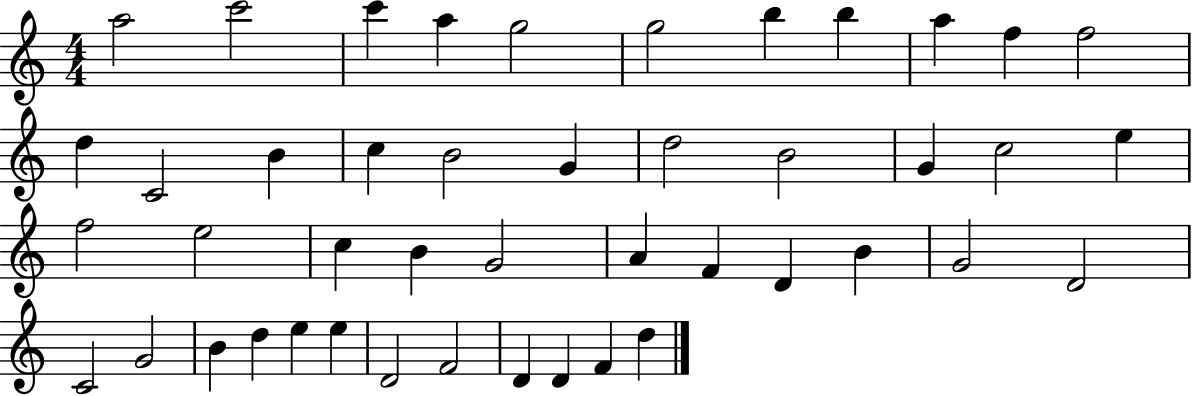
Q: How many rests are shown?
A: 0